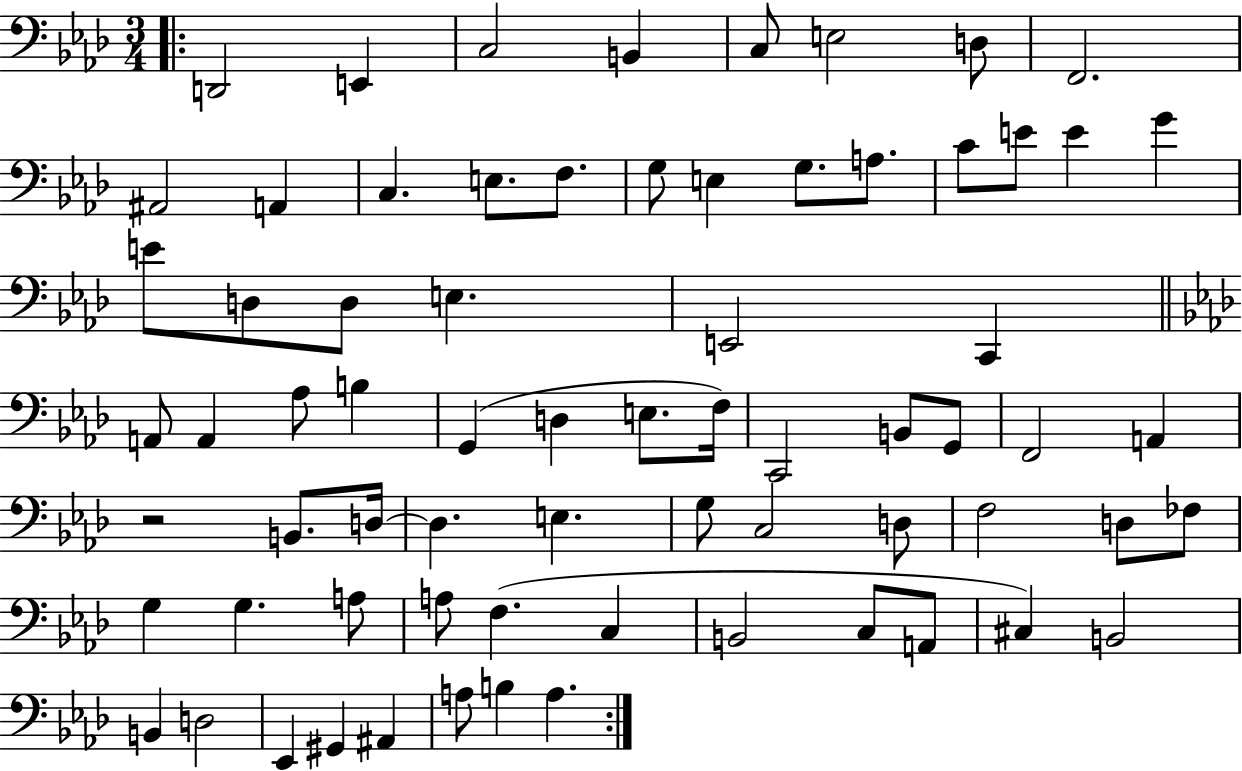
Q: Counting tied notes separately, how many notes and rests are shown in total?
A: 70